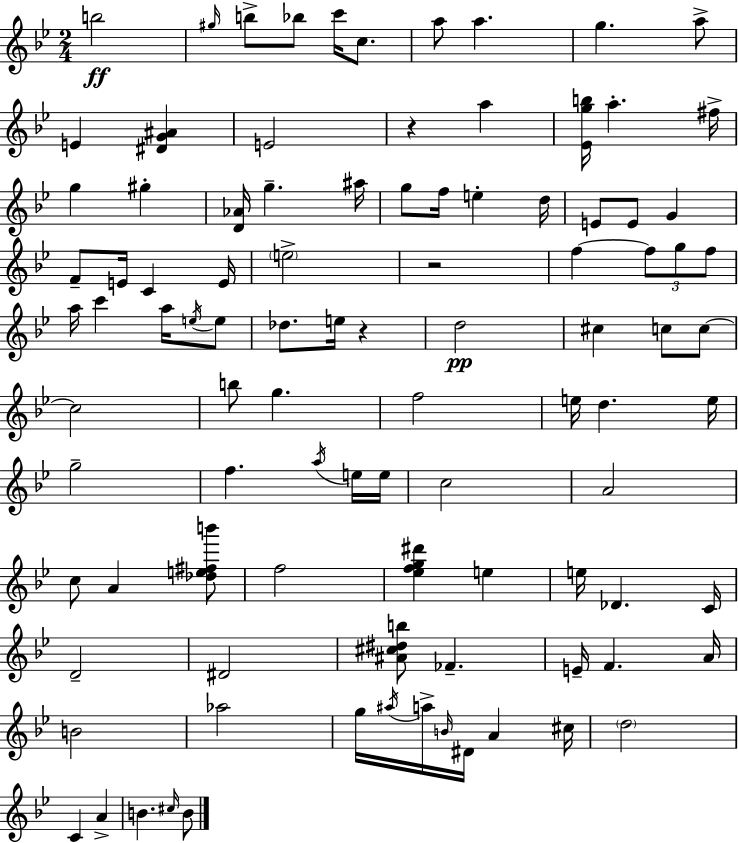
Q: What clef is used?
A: treble